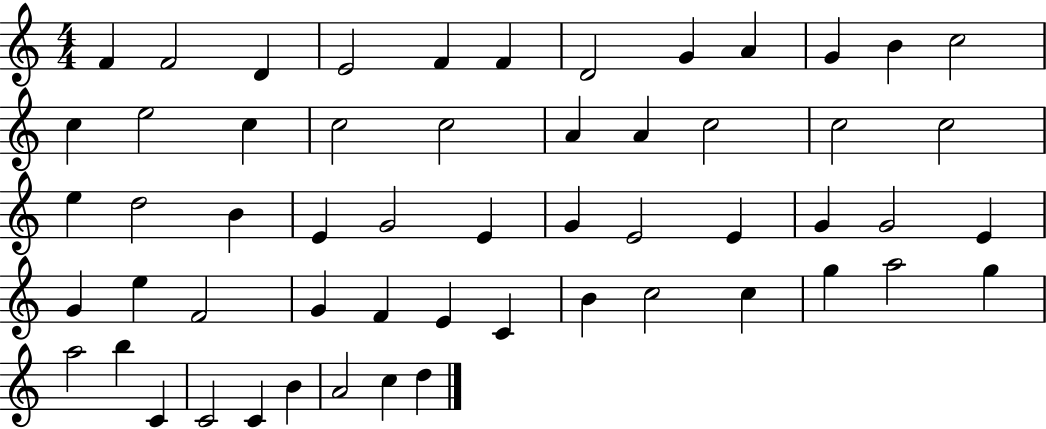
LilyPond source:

{
  \clef treble
  \numericTimeSignature
  \time 4/4
  \key c \major
  f'4 f'2 d'4 | e'2 f'4 f'4 | d'2 g'4 a'4 | g'4 b'4 c''2 | \break c''4 e''2 c''4 | c''2 c''2 | a'4 a'4 c''2 | c''2 c''2 | \break e''4 d''2 b'4 | e'4 g'2 e'4 | g'4 e'2 e'4 | g'4 g'2 e'4 | \break g'4 e''4 f'2 | g'4 f'4 e'4 c'4 | b'4 c''2 c''4 | g''4 a''2 g''4 | \break a''2 b''4 c'4 | c'2 c'4 b'4 | a'2 c''4 d''4 | \bar "|."
}